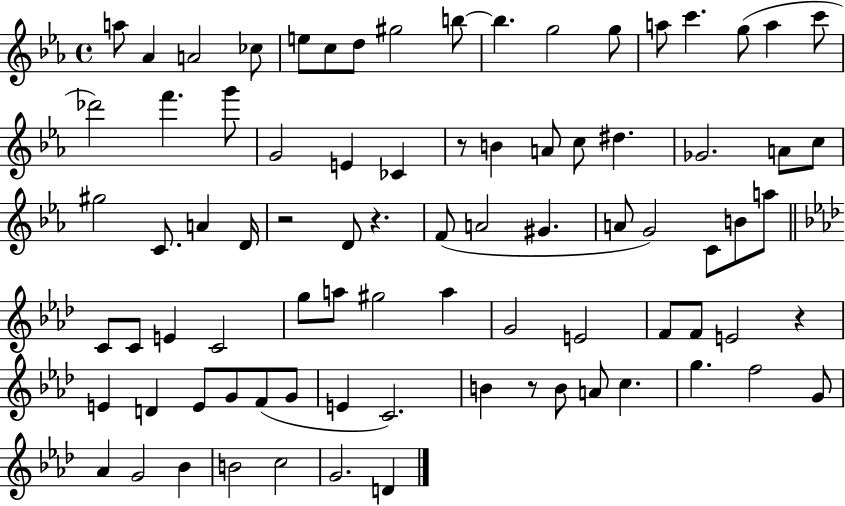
{
  \clef treble
  \time 4/4
  \defaultTimeSignature
  \key ees \major
  a''8 aes'4 a'2 ces''8 | e''8 c''8 d''8 gis''2 b''8~ | b''4. g''2 g''8 | a''8 c'''4. g''8( a''4 c'''8 | \break des'''2) f'''4. g'''8 | g'2 e'4 ces'4 | r8 b'4 a'8 c''8 dis''4. | ges'2. a'8 c''8 | \break gis''2 c'8. a'4 d'16 | r2 d'8 r4. | f'8( a'2 gis'4. | a'8 g'2) c'8 b'8 a''8 | \break \bar "||" \break \key aes \major c'8 c'8 e'4 c'2 | g''8 a''8 gis''2 a''4 | g'2 e'2 | f'8 f'8 e'2 r4 | \break e'4 d'4 e'8 g'8 f'8( g'8 | e'4 c'2.) | b'4 r8 b'8 a'8 c''4. | g''4. f''2 g'8 | \break aes'4 g'2 bes'4 | b'2 c''2 | g'2. d'4 | \bar "|."
}